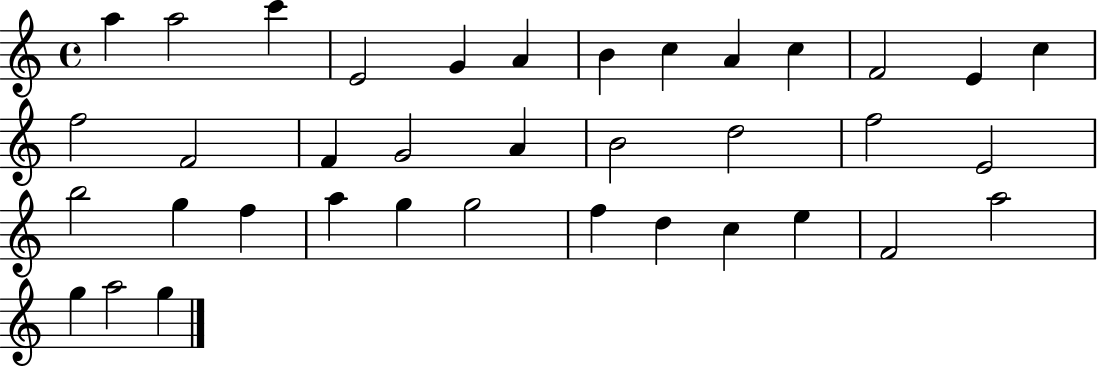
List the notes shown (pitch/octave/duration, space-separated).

A5/q A5/h C6/q E4/h G4/q A4/q B4/q C5/q A4/q C5/q F4/h E4/q C5/q F5/h F4/h F4/q G4/h A4/q B4/h D5/h F5/h E4/h B5/h G5/q F5/q A5/q G5/q G5/h F5/q D5/q C5/q E5/q F4/h A5/h G5/q A5/h G5/q